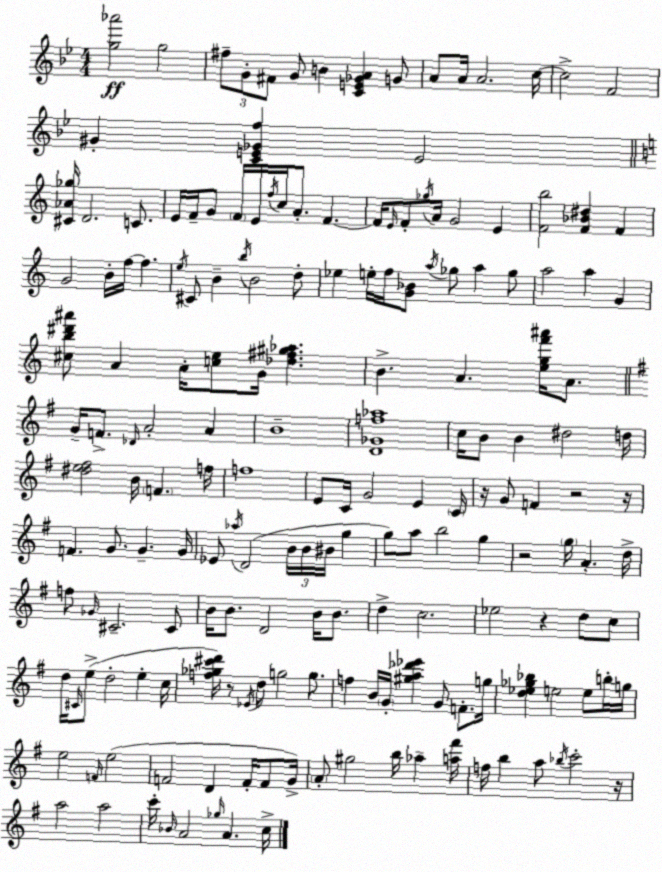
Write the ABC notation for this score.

X:1
T:
M:4/4
L:1/8
K:Gm
!ff![g_a']4 g4 | (3!tenuto!^f .G ^F G =B2 [C=E_GA]2 =G | A A/2 A6 c/2- | !accent!c4 F4 |
.^G2 [C=E_Gf]2 =E4 ||
K:Am
[^C_A_g]/2 D6 =C3/2 | E/2 !tenuto!F/2 G F/2 E/2 {/f/2} c/2 .A3/2 F3- | F/2 {E/2} .F {/_g/2} A/2 =G4 E2 | [Fb]4 [F_B^d]2 F2 |
G4 .B/2 f/2- f3 | {/e/2} ^C !tenuto!B2 {/b/2} B4 .d | _e2 .=e/2 f/2 [G_B] {/a/2} _g a2 _g | a4 a2 G2 |
[^cb^d'^a'] =A2 .=A/2 [=ce] G/2 [_d^f^g_a]3 | !accent!B3 A3 [egf'^a']/2 =A3/2 ||
K:Em
!tenuto!G/2 !accent!=F3/2 {_D/2} .A4 A2 | !tenuto!B8 | [D_G=f_a]8 | c/2 B B2 ^d4 =d/2 |
[^def]4 B/2 =F3 =f/2 | =f8 | E C/2 G4 E2 C/2 | z/2 G =F2 z4 z/2 |
=F3 G3/2 !tenuto!G3 G/2 | _E {/_a/2} (D4 (3B/2 B/2 ^B/2 g2 | g) a b4 g2 | z4 g/2 .A3 !accent!d/2 |
=f {_G/2} !tenuto!^C6 ^C | B/2 B3/2 D4 B/2 B3/2 | !accent!d2 c6 | _e4 z2 d c |
d/2 {^C/2} (!accent!e .d4 .e2 =c/2 | [=f_g^c'd']/2) z {/_E/2} d =g4 =g3/2 | =f2 B/2 .G/2 [^ga_d'_e']2 =G .=F3/2 =g/2 | [d_e_g_b]2 =e4 =e .=b/2 =g/2 |
e4 {=F/2} (e4 | =F4 D2 .=F/2 =F !accent!G/2) | .A ^g4 b/2 !tenuto!_a2 [=af']/2 | =f/2 b2 a {/_b/2} .c'4 z/2 |
a4 a4 | .c'/2 {_B/2} A4 {_g/2} A3 !accent!c/2 |]